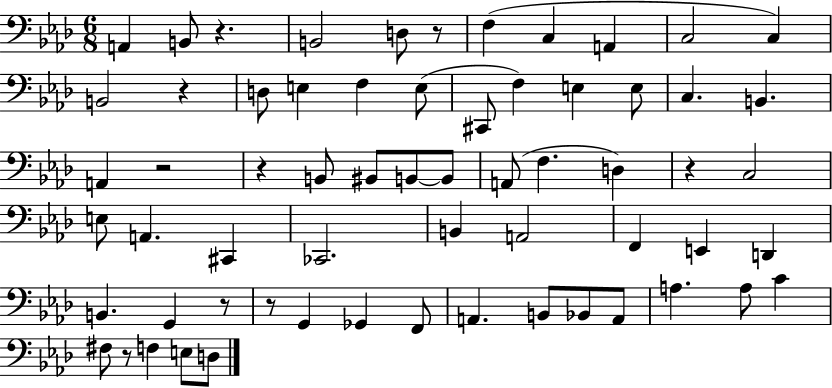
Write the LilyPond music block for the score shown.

{
  \clef bass
  \numericTimeSignature
  \time 6/8
  \key aes \major
  a,4 b,8 r4. | b,2 d8 r8 | f4( c4 a,4 | c2 c4) | \break b,2 r4 | d8 e4 f4 e8( | cis,8 f4) e4 e8 | c4. b,4. | \break a,4 r2 | r4 b,8 bis,8 b,8~ b,8 | a,8( f4. d4) | r4 c2 | \break e8 a,4. cis,4 | ces,2. | b,4 a,2 | f,4 e,4 d,4 | \break b,4. g,4 r8 | r8 g,4 ges,4 f,8 | a,4. b,8 bes,8 a,8 | a4. a8 c'4 | \break fis8 r8 f4 e8 d8 | \bar "|."
}